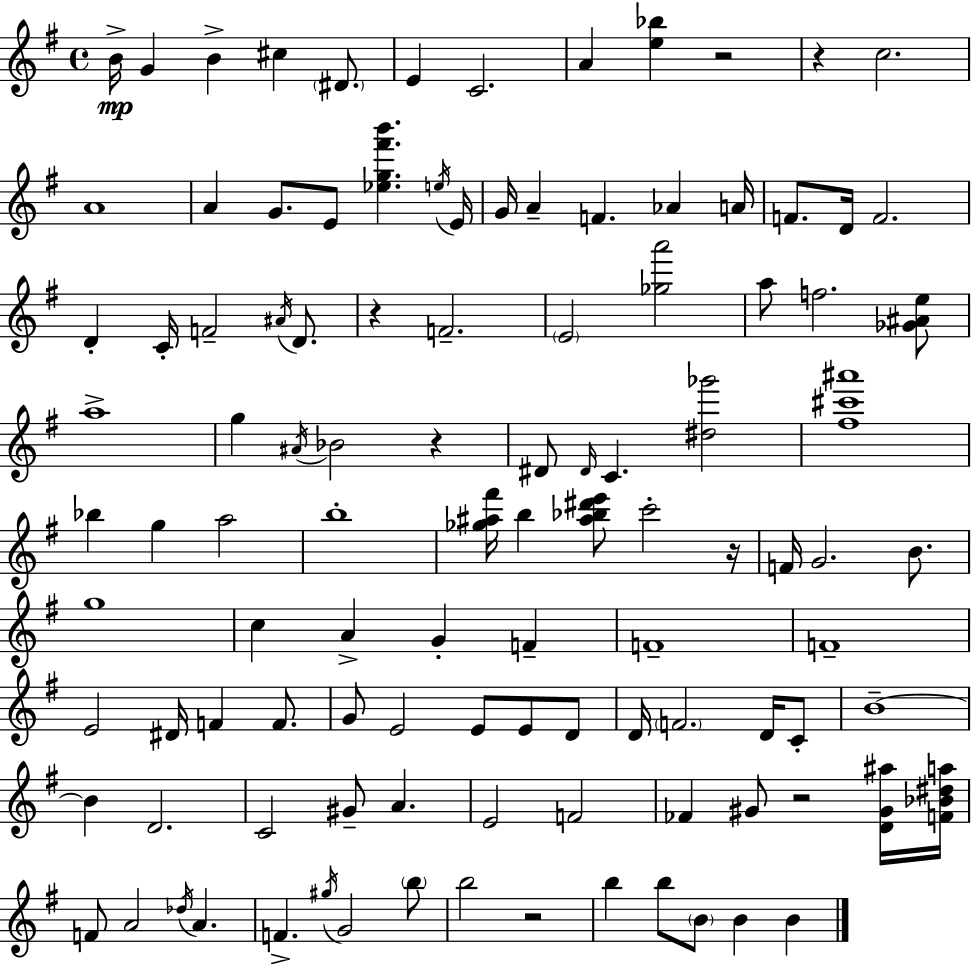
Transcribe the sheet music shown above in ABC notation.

X:1
T:
M:C
L:1/8
K:Em
!mp!!accent!B/2 G2 !accent!B2 ^c2 ^D3/2 | E2 C6 | A2 [e_b]2 z4 | z2 c6 |
A8 | A2 G3/2 E [_egf'b']3 {/=e/2} =E/2 | G/2 !tenuto!A2 =F3 _A2 =A/2 | =F3/2 D/2 =F6 |
.D2 .C/2 !tenuto!=F4 {/^A/2} D3/2 | z2 !tenuto!=F6 | E4 [_ga']4 | a =f6 [_G^Ae] |
!accent!a8 | g2 {/^A/2} _B4 z2 | ^D {^D/2} C3 [^d_g']4 | [f^c'^a']8 |
_b2 g2 a4 | .b8 | [_g^af']/2 b2 [^a_b^d'e'] .c'4 z/2 | =F/2 G6 B3/2 |
g8 | c2 !accent!A2 .G2 !tenuto!=F2 | !tenuto!=F8 | !tenuto!=F8 |
E4 ^D/2 =F2 =F3/2 | G E4 E E D | D/2 =F6 D/2 .C | !tenuto!B8- |
B2 D6 | C4 !tenuto!^G A3 | E4 =F4 | _F2 ^G z4 [D^G^a]/2 [=F_B^d=a]/2 |
=F A4 {/_d/2} A3 | !accent!=F3 {/^g/2} =G4 b | b4 z4 | b2 b B B2 B2 |]